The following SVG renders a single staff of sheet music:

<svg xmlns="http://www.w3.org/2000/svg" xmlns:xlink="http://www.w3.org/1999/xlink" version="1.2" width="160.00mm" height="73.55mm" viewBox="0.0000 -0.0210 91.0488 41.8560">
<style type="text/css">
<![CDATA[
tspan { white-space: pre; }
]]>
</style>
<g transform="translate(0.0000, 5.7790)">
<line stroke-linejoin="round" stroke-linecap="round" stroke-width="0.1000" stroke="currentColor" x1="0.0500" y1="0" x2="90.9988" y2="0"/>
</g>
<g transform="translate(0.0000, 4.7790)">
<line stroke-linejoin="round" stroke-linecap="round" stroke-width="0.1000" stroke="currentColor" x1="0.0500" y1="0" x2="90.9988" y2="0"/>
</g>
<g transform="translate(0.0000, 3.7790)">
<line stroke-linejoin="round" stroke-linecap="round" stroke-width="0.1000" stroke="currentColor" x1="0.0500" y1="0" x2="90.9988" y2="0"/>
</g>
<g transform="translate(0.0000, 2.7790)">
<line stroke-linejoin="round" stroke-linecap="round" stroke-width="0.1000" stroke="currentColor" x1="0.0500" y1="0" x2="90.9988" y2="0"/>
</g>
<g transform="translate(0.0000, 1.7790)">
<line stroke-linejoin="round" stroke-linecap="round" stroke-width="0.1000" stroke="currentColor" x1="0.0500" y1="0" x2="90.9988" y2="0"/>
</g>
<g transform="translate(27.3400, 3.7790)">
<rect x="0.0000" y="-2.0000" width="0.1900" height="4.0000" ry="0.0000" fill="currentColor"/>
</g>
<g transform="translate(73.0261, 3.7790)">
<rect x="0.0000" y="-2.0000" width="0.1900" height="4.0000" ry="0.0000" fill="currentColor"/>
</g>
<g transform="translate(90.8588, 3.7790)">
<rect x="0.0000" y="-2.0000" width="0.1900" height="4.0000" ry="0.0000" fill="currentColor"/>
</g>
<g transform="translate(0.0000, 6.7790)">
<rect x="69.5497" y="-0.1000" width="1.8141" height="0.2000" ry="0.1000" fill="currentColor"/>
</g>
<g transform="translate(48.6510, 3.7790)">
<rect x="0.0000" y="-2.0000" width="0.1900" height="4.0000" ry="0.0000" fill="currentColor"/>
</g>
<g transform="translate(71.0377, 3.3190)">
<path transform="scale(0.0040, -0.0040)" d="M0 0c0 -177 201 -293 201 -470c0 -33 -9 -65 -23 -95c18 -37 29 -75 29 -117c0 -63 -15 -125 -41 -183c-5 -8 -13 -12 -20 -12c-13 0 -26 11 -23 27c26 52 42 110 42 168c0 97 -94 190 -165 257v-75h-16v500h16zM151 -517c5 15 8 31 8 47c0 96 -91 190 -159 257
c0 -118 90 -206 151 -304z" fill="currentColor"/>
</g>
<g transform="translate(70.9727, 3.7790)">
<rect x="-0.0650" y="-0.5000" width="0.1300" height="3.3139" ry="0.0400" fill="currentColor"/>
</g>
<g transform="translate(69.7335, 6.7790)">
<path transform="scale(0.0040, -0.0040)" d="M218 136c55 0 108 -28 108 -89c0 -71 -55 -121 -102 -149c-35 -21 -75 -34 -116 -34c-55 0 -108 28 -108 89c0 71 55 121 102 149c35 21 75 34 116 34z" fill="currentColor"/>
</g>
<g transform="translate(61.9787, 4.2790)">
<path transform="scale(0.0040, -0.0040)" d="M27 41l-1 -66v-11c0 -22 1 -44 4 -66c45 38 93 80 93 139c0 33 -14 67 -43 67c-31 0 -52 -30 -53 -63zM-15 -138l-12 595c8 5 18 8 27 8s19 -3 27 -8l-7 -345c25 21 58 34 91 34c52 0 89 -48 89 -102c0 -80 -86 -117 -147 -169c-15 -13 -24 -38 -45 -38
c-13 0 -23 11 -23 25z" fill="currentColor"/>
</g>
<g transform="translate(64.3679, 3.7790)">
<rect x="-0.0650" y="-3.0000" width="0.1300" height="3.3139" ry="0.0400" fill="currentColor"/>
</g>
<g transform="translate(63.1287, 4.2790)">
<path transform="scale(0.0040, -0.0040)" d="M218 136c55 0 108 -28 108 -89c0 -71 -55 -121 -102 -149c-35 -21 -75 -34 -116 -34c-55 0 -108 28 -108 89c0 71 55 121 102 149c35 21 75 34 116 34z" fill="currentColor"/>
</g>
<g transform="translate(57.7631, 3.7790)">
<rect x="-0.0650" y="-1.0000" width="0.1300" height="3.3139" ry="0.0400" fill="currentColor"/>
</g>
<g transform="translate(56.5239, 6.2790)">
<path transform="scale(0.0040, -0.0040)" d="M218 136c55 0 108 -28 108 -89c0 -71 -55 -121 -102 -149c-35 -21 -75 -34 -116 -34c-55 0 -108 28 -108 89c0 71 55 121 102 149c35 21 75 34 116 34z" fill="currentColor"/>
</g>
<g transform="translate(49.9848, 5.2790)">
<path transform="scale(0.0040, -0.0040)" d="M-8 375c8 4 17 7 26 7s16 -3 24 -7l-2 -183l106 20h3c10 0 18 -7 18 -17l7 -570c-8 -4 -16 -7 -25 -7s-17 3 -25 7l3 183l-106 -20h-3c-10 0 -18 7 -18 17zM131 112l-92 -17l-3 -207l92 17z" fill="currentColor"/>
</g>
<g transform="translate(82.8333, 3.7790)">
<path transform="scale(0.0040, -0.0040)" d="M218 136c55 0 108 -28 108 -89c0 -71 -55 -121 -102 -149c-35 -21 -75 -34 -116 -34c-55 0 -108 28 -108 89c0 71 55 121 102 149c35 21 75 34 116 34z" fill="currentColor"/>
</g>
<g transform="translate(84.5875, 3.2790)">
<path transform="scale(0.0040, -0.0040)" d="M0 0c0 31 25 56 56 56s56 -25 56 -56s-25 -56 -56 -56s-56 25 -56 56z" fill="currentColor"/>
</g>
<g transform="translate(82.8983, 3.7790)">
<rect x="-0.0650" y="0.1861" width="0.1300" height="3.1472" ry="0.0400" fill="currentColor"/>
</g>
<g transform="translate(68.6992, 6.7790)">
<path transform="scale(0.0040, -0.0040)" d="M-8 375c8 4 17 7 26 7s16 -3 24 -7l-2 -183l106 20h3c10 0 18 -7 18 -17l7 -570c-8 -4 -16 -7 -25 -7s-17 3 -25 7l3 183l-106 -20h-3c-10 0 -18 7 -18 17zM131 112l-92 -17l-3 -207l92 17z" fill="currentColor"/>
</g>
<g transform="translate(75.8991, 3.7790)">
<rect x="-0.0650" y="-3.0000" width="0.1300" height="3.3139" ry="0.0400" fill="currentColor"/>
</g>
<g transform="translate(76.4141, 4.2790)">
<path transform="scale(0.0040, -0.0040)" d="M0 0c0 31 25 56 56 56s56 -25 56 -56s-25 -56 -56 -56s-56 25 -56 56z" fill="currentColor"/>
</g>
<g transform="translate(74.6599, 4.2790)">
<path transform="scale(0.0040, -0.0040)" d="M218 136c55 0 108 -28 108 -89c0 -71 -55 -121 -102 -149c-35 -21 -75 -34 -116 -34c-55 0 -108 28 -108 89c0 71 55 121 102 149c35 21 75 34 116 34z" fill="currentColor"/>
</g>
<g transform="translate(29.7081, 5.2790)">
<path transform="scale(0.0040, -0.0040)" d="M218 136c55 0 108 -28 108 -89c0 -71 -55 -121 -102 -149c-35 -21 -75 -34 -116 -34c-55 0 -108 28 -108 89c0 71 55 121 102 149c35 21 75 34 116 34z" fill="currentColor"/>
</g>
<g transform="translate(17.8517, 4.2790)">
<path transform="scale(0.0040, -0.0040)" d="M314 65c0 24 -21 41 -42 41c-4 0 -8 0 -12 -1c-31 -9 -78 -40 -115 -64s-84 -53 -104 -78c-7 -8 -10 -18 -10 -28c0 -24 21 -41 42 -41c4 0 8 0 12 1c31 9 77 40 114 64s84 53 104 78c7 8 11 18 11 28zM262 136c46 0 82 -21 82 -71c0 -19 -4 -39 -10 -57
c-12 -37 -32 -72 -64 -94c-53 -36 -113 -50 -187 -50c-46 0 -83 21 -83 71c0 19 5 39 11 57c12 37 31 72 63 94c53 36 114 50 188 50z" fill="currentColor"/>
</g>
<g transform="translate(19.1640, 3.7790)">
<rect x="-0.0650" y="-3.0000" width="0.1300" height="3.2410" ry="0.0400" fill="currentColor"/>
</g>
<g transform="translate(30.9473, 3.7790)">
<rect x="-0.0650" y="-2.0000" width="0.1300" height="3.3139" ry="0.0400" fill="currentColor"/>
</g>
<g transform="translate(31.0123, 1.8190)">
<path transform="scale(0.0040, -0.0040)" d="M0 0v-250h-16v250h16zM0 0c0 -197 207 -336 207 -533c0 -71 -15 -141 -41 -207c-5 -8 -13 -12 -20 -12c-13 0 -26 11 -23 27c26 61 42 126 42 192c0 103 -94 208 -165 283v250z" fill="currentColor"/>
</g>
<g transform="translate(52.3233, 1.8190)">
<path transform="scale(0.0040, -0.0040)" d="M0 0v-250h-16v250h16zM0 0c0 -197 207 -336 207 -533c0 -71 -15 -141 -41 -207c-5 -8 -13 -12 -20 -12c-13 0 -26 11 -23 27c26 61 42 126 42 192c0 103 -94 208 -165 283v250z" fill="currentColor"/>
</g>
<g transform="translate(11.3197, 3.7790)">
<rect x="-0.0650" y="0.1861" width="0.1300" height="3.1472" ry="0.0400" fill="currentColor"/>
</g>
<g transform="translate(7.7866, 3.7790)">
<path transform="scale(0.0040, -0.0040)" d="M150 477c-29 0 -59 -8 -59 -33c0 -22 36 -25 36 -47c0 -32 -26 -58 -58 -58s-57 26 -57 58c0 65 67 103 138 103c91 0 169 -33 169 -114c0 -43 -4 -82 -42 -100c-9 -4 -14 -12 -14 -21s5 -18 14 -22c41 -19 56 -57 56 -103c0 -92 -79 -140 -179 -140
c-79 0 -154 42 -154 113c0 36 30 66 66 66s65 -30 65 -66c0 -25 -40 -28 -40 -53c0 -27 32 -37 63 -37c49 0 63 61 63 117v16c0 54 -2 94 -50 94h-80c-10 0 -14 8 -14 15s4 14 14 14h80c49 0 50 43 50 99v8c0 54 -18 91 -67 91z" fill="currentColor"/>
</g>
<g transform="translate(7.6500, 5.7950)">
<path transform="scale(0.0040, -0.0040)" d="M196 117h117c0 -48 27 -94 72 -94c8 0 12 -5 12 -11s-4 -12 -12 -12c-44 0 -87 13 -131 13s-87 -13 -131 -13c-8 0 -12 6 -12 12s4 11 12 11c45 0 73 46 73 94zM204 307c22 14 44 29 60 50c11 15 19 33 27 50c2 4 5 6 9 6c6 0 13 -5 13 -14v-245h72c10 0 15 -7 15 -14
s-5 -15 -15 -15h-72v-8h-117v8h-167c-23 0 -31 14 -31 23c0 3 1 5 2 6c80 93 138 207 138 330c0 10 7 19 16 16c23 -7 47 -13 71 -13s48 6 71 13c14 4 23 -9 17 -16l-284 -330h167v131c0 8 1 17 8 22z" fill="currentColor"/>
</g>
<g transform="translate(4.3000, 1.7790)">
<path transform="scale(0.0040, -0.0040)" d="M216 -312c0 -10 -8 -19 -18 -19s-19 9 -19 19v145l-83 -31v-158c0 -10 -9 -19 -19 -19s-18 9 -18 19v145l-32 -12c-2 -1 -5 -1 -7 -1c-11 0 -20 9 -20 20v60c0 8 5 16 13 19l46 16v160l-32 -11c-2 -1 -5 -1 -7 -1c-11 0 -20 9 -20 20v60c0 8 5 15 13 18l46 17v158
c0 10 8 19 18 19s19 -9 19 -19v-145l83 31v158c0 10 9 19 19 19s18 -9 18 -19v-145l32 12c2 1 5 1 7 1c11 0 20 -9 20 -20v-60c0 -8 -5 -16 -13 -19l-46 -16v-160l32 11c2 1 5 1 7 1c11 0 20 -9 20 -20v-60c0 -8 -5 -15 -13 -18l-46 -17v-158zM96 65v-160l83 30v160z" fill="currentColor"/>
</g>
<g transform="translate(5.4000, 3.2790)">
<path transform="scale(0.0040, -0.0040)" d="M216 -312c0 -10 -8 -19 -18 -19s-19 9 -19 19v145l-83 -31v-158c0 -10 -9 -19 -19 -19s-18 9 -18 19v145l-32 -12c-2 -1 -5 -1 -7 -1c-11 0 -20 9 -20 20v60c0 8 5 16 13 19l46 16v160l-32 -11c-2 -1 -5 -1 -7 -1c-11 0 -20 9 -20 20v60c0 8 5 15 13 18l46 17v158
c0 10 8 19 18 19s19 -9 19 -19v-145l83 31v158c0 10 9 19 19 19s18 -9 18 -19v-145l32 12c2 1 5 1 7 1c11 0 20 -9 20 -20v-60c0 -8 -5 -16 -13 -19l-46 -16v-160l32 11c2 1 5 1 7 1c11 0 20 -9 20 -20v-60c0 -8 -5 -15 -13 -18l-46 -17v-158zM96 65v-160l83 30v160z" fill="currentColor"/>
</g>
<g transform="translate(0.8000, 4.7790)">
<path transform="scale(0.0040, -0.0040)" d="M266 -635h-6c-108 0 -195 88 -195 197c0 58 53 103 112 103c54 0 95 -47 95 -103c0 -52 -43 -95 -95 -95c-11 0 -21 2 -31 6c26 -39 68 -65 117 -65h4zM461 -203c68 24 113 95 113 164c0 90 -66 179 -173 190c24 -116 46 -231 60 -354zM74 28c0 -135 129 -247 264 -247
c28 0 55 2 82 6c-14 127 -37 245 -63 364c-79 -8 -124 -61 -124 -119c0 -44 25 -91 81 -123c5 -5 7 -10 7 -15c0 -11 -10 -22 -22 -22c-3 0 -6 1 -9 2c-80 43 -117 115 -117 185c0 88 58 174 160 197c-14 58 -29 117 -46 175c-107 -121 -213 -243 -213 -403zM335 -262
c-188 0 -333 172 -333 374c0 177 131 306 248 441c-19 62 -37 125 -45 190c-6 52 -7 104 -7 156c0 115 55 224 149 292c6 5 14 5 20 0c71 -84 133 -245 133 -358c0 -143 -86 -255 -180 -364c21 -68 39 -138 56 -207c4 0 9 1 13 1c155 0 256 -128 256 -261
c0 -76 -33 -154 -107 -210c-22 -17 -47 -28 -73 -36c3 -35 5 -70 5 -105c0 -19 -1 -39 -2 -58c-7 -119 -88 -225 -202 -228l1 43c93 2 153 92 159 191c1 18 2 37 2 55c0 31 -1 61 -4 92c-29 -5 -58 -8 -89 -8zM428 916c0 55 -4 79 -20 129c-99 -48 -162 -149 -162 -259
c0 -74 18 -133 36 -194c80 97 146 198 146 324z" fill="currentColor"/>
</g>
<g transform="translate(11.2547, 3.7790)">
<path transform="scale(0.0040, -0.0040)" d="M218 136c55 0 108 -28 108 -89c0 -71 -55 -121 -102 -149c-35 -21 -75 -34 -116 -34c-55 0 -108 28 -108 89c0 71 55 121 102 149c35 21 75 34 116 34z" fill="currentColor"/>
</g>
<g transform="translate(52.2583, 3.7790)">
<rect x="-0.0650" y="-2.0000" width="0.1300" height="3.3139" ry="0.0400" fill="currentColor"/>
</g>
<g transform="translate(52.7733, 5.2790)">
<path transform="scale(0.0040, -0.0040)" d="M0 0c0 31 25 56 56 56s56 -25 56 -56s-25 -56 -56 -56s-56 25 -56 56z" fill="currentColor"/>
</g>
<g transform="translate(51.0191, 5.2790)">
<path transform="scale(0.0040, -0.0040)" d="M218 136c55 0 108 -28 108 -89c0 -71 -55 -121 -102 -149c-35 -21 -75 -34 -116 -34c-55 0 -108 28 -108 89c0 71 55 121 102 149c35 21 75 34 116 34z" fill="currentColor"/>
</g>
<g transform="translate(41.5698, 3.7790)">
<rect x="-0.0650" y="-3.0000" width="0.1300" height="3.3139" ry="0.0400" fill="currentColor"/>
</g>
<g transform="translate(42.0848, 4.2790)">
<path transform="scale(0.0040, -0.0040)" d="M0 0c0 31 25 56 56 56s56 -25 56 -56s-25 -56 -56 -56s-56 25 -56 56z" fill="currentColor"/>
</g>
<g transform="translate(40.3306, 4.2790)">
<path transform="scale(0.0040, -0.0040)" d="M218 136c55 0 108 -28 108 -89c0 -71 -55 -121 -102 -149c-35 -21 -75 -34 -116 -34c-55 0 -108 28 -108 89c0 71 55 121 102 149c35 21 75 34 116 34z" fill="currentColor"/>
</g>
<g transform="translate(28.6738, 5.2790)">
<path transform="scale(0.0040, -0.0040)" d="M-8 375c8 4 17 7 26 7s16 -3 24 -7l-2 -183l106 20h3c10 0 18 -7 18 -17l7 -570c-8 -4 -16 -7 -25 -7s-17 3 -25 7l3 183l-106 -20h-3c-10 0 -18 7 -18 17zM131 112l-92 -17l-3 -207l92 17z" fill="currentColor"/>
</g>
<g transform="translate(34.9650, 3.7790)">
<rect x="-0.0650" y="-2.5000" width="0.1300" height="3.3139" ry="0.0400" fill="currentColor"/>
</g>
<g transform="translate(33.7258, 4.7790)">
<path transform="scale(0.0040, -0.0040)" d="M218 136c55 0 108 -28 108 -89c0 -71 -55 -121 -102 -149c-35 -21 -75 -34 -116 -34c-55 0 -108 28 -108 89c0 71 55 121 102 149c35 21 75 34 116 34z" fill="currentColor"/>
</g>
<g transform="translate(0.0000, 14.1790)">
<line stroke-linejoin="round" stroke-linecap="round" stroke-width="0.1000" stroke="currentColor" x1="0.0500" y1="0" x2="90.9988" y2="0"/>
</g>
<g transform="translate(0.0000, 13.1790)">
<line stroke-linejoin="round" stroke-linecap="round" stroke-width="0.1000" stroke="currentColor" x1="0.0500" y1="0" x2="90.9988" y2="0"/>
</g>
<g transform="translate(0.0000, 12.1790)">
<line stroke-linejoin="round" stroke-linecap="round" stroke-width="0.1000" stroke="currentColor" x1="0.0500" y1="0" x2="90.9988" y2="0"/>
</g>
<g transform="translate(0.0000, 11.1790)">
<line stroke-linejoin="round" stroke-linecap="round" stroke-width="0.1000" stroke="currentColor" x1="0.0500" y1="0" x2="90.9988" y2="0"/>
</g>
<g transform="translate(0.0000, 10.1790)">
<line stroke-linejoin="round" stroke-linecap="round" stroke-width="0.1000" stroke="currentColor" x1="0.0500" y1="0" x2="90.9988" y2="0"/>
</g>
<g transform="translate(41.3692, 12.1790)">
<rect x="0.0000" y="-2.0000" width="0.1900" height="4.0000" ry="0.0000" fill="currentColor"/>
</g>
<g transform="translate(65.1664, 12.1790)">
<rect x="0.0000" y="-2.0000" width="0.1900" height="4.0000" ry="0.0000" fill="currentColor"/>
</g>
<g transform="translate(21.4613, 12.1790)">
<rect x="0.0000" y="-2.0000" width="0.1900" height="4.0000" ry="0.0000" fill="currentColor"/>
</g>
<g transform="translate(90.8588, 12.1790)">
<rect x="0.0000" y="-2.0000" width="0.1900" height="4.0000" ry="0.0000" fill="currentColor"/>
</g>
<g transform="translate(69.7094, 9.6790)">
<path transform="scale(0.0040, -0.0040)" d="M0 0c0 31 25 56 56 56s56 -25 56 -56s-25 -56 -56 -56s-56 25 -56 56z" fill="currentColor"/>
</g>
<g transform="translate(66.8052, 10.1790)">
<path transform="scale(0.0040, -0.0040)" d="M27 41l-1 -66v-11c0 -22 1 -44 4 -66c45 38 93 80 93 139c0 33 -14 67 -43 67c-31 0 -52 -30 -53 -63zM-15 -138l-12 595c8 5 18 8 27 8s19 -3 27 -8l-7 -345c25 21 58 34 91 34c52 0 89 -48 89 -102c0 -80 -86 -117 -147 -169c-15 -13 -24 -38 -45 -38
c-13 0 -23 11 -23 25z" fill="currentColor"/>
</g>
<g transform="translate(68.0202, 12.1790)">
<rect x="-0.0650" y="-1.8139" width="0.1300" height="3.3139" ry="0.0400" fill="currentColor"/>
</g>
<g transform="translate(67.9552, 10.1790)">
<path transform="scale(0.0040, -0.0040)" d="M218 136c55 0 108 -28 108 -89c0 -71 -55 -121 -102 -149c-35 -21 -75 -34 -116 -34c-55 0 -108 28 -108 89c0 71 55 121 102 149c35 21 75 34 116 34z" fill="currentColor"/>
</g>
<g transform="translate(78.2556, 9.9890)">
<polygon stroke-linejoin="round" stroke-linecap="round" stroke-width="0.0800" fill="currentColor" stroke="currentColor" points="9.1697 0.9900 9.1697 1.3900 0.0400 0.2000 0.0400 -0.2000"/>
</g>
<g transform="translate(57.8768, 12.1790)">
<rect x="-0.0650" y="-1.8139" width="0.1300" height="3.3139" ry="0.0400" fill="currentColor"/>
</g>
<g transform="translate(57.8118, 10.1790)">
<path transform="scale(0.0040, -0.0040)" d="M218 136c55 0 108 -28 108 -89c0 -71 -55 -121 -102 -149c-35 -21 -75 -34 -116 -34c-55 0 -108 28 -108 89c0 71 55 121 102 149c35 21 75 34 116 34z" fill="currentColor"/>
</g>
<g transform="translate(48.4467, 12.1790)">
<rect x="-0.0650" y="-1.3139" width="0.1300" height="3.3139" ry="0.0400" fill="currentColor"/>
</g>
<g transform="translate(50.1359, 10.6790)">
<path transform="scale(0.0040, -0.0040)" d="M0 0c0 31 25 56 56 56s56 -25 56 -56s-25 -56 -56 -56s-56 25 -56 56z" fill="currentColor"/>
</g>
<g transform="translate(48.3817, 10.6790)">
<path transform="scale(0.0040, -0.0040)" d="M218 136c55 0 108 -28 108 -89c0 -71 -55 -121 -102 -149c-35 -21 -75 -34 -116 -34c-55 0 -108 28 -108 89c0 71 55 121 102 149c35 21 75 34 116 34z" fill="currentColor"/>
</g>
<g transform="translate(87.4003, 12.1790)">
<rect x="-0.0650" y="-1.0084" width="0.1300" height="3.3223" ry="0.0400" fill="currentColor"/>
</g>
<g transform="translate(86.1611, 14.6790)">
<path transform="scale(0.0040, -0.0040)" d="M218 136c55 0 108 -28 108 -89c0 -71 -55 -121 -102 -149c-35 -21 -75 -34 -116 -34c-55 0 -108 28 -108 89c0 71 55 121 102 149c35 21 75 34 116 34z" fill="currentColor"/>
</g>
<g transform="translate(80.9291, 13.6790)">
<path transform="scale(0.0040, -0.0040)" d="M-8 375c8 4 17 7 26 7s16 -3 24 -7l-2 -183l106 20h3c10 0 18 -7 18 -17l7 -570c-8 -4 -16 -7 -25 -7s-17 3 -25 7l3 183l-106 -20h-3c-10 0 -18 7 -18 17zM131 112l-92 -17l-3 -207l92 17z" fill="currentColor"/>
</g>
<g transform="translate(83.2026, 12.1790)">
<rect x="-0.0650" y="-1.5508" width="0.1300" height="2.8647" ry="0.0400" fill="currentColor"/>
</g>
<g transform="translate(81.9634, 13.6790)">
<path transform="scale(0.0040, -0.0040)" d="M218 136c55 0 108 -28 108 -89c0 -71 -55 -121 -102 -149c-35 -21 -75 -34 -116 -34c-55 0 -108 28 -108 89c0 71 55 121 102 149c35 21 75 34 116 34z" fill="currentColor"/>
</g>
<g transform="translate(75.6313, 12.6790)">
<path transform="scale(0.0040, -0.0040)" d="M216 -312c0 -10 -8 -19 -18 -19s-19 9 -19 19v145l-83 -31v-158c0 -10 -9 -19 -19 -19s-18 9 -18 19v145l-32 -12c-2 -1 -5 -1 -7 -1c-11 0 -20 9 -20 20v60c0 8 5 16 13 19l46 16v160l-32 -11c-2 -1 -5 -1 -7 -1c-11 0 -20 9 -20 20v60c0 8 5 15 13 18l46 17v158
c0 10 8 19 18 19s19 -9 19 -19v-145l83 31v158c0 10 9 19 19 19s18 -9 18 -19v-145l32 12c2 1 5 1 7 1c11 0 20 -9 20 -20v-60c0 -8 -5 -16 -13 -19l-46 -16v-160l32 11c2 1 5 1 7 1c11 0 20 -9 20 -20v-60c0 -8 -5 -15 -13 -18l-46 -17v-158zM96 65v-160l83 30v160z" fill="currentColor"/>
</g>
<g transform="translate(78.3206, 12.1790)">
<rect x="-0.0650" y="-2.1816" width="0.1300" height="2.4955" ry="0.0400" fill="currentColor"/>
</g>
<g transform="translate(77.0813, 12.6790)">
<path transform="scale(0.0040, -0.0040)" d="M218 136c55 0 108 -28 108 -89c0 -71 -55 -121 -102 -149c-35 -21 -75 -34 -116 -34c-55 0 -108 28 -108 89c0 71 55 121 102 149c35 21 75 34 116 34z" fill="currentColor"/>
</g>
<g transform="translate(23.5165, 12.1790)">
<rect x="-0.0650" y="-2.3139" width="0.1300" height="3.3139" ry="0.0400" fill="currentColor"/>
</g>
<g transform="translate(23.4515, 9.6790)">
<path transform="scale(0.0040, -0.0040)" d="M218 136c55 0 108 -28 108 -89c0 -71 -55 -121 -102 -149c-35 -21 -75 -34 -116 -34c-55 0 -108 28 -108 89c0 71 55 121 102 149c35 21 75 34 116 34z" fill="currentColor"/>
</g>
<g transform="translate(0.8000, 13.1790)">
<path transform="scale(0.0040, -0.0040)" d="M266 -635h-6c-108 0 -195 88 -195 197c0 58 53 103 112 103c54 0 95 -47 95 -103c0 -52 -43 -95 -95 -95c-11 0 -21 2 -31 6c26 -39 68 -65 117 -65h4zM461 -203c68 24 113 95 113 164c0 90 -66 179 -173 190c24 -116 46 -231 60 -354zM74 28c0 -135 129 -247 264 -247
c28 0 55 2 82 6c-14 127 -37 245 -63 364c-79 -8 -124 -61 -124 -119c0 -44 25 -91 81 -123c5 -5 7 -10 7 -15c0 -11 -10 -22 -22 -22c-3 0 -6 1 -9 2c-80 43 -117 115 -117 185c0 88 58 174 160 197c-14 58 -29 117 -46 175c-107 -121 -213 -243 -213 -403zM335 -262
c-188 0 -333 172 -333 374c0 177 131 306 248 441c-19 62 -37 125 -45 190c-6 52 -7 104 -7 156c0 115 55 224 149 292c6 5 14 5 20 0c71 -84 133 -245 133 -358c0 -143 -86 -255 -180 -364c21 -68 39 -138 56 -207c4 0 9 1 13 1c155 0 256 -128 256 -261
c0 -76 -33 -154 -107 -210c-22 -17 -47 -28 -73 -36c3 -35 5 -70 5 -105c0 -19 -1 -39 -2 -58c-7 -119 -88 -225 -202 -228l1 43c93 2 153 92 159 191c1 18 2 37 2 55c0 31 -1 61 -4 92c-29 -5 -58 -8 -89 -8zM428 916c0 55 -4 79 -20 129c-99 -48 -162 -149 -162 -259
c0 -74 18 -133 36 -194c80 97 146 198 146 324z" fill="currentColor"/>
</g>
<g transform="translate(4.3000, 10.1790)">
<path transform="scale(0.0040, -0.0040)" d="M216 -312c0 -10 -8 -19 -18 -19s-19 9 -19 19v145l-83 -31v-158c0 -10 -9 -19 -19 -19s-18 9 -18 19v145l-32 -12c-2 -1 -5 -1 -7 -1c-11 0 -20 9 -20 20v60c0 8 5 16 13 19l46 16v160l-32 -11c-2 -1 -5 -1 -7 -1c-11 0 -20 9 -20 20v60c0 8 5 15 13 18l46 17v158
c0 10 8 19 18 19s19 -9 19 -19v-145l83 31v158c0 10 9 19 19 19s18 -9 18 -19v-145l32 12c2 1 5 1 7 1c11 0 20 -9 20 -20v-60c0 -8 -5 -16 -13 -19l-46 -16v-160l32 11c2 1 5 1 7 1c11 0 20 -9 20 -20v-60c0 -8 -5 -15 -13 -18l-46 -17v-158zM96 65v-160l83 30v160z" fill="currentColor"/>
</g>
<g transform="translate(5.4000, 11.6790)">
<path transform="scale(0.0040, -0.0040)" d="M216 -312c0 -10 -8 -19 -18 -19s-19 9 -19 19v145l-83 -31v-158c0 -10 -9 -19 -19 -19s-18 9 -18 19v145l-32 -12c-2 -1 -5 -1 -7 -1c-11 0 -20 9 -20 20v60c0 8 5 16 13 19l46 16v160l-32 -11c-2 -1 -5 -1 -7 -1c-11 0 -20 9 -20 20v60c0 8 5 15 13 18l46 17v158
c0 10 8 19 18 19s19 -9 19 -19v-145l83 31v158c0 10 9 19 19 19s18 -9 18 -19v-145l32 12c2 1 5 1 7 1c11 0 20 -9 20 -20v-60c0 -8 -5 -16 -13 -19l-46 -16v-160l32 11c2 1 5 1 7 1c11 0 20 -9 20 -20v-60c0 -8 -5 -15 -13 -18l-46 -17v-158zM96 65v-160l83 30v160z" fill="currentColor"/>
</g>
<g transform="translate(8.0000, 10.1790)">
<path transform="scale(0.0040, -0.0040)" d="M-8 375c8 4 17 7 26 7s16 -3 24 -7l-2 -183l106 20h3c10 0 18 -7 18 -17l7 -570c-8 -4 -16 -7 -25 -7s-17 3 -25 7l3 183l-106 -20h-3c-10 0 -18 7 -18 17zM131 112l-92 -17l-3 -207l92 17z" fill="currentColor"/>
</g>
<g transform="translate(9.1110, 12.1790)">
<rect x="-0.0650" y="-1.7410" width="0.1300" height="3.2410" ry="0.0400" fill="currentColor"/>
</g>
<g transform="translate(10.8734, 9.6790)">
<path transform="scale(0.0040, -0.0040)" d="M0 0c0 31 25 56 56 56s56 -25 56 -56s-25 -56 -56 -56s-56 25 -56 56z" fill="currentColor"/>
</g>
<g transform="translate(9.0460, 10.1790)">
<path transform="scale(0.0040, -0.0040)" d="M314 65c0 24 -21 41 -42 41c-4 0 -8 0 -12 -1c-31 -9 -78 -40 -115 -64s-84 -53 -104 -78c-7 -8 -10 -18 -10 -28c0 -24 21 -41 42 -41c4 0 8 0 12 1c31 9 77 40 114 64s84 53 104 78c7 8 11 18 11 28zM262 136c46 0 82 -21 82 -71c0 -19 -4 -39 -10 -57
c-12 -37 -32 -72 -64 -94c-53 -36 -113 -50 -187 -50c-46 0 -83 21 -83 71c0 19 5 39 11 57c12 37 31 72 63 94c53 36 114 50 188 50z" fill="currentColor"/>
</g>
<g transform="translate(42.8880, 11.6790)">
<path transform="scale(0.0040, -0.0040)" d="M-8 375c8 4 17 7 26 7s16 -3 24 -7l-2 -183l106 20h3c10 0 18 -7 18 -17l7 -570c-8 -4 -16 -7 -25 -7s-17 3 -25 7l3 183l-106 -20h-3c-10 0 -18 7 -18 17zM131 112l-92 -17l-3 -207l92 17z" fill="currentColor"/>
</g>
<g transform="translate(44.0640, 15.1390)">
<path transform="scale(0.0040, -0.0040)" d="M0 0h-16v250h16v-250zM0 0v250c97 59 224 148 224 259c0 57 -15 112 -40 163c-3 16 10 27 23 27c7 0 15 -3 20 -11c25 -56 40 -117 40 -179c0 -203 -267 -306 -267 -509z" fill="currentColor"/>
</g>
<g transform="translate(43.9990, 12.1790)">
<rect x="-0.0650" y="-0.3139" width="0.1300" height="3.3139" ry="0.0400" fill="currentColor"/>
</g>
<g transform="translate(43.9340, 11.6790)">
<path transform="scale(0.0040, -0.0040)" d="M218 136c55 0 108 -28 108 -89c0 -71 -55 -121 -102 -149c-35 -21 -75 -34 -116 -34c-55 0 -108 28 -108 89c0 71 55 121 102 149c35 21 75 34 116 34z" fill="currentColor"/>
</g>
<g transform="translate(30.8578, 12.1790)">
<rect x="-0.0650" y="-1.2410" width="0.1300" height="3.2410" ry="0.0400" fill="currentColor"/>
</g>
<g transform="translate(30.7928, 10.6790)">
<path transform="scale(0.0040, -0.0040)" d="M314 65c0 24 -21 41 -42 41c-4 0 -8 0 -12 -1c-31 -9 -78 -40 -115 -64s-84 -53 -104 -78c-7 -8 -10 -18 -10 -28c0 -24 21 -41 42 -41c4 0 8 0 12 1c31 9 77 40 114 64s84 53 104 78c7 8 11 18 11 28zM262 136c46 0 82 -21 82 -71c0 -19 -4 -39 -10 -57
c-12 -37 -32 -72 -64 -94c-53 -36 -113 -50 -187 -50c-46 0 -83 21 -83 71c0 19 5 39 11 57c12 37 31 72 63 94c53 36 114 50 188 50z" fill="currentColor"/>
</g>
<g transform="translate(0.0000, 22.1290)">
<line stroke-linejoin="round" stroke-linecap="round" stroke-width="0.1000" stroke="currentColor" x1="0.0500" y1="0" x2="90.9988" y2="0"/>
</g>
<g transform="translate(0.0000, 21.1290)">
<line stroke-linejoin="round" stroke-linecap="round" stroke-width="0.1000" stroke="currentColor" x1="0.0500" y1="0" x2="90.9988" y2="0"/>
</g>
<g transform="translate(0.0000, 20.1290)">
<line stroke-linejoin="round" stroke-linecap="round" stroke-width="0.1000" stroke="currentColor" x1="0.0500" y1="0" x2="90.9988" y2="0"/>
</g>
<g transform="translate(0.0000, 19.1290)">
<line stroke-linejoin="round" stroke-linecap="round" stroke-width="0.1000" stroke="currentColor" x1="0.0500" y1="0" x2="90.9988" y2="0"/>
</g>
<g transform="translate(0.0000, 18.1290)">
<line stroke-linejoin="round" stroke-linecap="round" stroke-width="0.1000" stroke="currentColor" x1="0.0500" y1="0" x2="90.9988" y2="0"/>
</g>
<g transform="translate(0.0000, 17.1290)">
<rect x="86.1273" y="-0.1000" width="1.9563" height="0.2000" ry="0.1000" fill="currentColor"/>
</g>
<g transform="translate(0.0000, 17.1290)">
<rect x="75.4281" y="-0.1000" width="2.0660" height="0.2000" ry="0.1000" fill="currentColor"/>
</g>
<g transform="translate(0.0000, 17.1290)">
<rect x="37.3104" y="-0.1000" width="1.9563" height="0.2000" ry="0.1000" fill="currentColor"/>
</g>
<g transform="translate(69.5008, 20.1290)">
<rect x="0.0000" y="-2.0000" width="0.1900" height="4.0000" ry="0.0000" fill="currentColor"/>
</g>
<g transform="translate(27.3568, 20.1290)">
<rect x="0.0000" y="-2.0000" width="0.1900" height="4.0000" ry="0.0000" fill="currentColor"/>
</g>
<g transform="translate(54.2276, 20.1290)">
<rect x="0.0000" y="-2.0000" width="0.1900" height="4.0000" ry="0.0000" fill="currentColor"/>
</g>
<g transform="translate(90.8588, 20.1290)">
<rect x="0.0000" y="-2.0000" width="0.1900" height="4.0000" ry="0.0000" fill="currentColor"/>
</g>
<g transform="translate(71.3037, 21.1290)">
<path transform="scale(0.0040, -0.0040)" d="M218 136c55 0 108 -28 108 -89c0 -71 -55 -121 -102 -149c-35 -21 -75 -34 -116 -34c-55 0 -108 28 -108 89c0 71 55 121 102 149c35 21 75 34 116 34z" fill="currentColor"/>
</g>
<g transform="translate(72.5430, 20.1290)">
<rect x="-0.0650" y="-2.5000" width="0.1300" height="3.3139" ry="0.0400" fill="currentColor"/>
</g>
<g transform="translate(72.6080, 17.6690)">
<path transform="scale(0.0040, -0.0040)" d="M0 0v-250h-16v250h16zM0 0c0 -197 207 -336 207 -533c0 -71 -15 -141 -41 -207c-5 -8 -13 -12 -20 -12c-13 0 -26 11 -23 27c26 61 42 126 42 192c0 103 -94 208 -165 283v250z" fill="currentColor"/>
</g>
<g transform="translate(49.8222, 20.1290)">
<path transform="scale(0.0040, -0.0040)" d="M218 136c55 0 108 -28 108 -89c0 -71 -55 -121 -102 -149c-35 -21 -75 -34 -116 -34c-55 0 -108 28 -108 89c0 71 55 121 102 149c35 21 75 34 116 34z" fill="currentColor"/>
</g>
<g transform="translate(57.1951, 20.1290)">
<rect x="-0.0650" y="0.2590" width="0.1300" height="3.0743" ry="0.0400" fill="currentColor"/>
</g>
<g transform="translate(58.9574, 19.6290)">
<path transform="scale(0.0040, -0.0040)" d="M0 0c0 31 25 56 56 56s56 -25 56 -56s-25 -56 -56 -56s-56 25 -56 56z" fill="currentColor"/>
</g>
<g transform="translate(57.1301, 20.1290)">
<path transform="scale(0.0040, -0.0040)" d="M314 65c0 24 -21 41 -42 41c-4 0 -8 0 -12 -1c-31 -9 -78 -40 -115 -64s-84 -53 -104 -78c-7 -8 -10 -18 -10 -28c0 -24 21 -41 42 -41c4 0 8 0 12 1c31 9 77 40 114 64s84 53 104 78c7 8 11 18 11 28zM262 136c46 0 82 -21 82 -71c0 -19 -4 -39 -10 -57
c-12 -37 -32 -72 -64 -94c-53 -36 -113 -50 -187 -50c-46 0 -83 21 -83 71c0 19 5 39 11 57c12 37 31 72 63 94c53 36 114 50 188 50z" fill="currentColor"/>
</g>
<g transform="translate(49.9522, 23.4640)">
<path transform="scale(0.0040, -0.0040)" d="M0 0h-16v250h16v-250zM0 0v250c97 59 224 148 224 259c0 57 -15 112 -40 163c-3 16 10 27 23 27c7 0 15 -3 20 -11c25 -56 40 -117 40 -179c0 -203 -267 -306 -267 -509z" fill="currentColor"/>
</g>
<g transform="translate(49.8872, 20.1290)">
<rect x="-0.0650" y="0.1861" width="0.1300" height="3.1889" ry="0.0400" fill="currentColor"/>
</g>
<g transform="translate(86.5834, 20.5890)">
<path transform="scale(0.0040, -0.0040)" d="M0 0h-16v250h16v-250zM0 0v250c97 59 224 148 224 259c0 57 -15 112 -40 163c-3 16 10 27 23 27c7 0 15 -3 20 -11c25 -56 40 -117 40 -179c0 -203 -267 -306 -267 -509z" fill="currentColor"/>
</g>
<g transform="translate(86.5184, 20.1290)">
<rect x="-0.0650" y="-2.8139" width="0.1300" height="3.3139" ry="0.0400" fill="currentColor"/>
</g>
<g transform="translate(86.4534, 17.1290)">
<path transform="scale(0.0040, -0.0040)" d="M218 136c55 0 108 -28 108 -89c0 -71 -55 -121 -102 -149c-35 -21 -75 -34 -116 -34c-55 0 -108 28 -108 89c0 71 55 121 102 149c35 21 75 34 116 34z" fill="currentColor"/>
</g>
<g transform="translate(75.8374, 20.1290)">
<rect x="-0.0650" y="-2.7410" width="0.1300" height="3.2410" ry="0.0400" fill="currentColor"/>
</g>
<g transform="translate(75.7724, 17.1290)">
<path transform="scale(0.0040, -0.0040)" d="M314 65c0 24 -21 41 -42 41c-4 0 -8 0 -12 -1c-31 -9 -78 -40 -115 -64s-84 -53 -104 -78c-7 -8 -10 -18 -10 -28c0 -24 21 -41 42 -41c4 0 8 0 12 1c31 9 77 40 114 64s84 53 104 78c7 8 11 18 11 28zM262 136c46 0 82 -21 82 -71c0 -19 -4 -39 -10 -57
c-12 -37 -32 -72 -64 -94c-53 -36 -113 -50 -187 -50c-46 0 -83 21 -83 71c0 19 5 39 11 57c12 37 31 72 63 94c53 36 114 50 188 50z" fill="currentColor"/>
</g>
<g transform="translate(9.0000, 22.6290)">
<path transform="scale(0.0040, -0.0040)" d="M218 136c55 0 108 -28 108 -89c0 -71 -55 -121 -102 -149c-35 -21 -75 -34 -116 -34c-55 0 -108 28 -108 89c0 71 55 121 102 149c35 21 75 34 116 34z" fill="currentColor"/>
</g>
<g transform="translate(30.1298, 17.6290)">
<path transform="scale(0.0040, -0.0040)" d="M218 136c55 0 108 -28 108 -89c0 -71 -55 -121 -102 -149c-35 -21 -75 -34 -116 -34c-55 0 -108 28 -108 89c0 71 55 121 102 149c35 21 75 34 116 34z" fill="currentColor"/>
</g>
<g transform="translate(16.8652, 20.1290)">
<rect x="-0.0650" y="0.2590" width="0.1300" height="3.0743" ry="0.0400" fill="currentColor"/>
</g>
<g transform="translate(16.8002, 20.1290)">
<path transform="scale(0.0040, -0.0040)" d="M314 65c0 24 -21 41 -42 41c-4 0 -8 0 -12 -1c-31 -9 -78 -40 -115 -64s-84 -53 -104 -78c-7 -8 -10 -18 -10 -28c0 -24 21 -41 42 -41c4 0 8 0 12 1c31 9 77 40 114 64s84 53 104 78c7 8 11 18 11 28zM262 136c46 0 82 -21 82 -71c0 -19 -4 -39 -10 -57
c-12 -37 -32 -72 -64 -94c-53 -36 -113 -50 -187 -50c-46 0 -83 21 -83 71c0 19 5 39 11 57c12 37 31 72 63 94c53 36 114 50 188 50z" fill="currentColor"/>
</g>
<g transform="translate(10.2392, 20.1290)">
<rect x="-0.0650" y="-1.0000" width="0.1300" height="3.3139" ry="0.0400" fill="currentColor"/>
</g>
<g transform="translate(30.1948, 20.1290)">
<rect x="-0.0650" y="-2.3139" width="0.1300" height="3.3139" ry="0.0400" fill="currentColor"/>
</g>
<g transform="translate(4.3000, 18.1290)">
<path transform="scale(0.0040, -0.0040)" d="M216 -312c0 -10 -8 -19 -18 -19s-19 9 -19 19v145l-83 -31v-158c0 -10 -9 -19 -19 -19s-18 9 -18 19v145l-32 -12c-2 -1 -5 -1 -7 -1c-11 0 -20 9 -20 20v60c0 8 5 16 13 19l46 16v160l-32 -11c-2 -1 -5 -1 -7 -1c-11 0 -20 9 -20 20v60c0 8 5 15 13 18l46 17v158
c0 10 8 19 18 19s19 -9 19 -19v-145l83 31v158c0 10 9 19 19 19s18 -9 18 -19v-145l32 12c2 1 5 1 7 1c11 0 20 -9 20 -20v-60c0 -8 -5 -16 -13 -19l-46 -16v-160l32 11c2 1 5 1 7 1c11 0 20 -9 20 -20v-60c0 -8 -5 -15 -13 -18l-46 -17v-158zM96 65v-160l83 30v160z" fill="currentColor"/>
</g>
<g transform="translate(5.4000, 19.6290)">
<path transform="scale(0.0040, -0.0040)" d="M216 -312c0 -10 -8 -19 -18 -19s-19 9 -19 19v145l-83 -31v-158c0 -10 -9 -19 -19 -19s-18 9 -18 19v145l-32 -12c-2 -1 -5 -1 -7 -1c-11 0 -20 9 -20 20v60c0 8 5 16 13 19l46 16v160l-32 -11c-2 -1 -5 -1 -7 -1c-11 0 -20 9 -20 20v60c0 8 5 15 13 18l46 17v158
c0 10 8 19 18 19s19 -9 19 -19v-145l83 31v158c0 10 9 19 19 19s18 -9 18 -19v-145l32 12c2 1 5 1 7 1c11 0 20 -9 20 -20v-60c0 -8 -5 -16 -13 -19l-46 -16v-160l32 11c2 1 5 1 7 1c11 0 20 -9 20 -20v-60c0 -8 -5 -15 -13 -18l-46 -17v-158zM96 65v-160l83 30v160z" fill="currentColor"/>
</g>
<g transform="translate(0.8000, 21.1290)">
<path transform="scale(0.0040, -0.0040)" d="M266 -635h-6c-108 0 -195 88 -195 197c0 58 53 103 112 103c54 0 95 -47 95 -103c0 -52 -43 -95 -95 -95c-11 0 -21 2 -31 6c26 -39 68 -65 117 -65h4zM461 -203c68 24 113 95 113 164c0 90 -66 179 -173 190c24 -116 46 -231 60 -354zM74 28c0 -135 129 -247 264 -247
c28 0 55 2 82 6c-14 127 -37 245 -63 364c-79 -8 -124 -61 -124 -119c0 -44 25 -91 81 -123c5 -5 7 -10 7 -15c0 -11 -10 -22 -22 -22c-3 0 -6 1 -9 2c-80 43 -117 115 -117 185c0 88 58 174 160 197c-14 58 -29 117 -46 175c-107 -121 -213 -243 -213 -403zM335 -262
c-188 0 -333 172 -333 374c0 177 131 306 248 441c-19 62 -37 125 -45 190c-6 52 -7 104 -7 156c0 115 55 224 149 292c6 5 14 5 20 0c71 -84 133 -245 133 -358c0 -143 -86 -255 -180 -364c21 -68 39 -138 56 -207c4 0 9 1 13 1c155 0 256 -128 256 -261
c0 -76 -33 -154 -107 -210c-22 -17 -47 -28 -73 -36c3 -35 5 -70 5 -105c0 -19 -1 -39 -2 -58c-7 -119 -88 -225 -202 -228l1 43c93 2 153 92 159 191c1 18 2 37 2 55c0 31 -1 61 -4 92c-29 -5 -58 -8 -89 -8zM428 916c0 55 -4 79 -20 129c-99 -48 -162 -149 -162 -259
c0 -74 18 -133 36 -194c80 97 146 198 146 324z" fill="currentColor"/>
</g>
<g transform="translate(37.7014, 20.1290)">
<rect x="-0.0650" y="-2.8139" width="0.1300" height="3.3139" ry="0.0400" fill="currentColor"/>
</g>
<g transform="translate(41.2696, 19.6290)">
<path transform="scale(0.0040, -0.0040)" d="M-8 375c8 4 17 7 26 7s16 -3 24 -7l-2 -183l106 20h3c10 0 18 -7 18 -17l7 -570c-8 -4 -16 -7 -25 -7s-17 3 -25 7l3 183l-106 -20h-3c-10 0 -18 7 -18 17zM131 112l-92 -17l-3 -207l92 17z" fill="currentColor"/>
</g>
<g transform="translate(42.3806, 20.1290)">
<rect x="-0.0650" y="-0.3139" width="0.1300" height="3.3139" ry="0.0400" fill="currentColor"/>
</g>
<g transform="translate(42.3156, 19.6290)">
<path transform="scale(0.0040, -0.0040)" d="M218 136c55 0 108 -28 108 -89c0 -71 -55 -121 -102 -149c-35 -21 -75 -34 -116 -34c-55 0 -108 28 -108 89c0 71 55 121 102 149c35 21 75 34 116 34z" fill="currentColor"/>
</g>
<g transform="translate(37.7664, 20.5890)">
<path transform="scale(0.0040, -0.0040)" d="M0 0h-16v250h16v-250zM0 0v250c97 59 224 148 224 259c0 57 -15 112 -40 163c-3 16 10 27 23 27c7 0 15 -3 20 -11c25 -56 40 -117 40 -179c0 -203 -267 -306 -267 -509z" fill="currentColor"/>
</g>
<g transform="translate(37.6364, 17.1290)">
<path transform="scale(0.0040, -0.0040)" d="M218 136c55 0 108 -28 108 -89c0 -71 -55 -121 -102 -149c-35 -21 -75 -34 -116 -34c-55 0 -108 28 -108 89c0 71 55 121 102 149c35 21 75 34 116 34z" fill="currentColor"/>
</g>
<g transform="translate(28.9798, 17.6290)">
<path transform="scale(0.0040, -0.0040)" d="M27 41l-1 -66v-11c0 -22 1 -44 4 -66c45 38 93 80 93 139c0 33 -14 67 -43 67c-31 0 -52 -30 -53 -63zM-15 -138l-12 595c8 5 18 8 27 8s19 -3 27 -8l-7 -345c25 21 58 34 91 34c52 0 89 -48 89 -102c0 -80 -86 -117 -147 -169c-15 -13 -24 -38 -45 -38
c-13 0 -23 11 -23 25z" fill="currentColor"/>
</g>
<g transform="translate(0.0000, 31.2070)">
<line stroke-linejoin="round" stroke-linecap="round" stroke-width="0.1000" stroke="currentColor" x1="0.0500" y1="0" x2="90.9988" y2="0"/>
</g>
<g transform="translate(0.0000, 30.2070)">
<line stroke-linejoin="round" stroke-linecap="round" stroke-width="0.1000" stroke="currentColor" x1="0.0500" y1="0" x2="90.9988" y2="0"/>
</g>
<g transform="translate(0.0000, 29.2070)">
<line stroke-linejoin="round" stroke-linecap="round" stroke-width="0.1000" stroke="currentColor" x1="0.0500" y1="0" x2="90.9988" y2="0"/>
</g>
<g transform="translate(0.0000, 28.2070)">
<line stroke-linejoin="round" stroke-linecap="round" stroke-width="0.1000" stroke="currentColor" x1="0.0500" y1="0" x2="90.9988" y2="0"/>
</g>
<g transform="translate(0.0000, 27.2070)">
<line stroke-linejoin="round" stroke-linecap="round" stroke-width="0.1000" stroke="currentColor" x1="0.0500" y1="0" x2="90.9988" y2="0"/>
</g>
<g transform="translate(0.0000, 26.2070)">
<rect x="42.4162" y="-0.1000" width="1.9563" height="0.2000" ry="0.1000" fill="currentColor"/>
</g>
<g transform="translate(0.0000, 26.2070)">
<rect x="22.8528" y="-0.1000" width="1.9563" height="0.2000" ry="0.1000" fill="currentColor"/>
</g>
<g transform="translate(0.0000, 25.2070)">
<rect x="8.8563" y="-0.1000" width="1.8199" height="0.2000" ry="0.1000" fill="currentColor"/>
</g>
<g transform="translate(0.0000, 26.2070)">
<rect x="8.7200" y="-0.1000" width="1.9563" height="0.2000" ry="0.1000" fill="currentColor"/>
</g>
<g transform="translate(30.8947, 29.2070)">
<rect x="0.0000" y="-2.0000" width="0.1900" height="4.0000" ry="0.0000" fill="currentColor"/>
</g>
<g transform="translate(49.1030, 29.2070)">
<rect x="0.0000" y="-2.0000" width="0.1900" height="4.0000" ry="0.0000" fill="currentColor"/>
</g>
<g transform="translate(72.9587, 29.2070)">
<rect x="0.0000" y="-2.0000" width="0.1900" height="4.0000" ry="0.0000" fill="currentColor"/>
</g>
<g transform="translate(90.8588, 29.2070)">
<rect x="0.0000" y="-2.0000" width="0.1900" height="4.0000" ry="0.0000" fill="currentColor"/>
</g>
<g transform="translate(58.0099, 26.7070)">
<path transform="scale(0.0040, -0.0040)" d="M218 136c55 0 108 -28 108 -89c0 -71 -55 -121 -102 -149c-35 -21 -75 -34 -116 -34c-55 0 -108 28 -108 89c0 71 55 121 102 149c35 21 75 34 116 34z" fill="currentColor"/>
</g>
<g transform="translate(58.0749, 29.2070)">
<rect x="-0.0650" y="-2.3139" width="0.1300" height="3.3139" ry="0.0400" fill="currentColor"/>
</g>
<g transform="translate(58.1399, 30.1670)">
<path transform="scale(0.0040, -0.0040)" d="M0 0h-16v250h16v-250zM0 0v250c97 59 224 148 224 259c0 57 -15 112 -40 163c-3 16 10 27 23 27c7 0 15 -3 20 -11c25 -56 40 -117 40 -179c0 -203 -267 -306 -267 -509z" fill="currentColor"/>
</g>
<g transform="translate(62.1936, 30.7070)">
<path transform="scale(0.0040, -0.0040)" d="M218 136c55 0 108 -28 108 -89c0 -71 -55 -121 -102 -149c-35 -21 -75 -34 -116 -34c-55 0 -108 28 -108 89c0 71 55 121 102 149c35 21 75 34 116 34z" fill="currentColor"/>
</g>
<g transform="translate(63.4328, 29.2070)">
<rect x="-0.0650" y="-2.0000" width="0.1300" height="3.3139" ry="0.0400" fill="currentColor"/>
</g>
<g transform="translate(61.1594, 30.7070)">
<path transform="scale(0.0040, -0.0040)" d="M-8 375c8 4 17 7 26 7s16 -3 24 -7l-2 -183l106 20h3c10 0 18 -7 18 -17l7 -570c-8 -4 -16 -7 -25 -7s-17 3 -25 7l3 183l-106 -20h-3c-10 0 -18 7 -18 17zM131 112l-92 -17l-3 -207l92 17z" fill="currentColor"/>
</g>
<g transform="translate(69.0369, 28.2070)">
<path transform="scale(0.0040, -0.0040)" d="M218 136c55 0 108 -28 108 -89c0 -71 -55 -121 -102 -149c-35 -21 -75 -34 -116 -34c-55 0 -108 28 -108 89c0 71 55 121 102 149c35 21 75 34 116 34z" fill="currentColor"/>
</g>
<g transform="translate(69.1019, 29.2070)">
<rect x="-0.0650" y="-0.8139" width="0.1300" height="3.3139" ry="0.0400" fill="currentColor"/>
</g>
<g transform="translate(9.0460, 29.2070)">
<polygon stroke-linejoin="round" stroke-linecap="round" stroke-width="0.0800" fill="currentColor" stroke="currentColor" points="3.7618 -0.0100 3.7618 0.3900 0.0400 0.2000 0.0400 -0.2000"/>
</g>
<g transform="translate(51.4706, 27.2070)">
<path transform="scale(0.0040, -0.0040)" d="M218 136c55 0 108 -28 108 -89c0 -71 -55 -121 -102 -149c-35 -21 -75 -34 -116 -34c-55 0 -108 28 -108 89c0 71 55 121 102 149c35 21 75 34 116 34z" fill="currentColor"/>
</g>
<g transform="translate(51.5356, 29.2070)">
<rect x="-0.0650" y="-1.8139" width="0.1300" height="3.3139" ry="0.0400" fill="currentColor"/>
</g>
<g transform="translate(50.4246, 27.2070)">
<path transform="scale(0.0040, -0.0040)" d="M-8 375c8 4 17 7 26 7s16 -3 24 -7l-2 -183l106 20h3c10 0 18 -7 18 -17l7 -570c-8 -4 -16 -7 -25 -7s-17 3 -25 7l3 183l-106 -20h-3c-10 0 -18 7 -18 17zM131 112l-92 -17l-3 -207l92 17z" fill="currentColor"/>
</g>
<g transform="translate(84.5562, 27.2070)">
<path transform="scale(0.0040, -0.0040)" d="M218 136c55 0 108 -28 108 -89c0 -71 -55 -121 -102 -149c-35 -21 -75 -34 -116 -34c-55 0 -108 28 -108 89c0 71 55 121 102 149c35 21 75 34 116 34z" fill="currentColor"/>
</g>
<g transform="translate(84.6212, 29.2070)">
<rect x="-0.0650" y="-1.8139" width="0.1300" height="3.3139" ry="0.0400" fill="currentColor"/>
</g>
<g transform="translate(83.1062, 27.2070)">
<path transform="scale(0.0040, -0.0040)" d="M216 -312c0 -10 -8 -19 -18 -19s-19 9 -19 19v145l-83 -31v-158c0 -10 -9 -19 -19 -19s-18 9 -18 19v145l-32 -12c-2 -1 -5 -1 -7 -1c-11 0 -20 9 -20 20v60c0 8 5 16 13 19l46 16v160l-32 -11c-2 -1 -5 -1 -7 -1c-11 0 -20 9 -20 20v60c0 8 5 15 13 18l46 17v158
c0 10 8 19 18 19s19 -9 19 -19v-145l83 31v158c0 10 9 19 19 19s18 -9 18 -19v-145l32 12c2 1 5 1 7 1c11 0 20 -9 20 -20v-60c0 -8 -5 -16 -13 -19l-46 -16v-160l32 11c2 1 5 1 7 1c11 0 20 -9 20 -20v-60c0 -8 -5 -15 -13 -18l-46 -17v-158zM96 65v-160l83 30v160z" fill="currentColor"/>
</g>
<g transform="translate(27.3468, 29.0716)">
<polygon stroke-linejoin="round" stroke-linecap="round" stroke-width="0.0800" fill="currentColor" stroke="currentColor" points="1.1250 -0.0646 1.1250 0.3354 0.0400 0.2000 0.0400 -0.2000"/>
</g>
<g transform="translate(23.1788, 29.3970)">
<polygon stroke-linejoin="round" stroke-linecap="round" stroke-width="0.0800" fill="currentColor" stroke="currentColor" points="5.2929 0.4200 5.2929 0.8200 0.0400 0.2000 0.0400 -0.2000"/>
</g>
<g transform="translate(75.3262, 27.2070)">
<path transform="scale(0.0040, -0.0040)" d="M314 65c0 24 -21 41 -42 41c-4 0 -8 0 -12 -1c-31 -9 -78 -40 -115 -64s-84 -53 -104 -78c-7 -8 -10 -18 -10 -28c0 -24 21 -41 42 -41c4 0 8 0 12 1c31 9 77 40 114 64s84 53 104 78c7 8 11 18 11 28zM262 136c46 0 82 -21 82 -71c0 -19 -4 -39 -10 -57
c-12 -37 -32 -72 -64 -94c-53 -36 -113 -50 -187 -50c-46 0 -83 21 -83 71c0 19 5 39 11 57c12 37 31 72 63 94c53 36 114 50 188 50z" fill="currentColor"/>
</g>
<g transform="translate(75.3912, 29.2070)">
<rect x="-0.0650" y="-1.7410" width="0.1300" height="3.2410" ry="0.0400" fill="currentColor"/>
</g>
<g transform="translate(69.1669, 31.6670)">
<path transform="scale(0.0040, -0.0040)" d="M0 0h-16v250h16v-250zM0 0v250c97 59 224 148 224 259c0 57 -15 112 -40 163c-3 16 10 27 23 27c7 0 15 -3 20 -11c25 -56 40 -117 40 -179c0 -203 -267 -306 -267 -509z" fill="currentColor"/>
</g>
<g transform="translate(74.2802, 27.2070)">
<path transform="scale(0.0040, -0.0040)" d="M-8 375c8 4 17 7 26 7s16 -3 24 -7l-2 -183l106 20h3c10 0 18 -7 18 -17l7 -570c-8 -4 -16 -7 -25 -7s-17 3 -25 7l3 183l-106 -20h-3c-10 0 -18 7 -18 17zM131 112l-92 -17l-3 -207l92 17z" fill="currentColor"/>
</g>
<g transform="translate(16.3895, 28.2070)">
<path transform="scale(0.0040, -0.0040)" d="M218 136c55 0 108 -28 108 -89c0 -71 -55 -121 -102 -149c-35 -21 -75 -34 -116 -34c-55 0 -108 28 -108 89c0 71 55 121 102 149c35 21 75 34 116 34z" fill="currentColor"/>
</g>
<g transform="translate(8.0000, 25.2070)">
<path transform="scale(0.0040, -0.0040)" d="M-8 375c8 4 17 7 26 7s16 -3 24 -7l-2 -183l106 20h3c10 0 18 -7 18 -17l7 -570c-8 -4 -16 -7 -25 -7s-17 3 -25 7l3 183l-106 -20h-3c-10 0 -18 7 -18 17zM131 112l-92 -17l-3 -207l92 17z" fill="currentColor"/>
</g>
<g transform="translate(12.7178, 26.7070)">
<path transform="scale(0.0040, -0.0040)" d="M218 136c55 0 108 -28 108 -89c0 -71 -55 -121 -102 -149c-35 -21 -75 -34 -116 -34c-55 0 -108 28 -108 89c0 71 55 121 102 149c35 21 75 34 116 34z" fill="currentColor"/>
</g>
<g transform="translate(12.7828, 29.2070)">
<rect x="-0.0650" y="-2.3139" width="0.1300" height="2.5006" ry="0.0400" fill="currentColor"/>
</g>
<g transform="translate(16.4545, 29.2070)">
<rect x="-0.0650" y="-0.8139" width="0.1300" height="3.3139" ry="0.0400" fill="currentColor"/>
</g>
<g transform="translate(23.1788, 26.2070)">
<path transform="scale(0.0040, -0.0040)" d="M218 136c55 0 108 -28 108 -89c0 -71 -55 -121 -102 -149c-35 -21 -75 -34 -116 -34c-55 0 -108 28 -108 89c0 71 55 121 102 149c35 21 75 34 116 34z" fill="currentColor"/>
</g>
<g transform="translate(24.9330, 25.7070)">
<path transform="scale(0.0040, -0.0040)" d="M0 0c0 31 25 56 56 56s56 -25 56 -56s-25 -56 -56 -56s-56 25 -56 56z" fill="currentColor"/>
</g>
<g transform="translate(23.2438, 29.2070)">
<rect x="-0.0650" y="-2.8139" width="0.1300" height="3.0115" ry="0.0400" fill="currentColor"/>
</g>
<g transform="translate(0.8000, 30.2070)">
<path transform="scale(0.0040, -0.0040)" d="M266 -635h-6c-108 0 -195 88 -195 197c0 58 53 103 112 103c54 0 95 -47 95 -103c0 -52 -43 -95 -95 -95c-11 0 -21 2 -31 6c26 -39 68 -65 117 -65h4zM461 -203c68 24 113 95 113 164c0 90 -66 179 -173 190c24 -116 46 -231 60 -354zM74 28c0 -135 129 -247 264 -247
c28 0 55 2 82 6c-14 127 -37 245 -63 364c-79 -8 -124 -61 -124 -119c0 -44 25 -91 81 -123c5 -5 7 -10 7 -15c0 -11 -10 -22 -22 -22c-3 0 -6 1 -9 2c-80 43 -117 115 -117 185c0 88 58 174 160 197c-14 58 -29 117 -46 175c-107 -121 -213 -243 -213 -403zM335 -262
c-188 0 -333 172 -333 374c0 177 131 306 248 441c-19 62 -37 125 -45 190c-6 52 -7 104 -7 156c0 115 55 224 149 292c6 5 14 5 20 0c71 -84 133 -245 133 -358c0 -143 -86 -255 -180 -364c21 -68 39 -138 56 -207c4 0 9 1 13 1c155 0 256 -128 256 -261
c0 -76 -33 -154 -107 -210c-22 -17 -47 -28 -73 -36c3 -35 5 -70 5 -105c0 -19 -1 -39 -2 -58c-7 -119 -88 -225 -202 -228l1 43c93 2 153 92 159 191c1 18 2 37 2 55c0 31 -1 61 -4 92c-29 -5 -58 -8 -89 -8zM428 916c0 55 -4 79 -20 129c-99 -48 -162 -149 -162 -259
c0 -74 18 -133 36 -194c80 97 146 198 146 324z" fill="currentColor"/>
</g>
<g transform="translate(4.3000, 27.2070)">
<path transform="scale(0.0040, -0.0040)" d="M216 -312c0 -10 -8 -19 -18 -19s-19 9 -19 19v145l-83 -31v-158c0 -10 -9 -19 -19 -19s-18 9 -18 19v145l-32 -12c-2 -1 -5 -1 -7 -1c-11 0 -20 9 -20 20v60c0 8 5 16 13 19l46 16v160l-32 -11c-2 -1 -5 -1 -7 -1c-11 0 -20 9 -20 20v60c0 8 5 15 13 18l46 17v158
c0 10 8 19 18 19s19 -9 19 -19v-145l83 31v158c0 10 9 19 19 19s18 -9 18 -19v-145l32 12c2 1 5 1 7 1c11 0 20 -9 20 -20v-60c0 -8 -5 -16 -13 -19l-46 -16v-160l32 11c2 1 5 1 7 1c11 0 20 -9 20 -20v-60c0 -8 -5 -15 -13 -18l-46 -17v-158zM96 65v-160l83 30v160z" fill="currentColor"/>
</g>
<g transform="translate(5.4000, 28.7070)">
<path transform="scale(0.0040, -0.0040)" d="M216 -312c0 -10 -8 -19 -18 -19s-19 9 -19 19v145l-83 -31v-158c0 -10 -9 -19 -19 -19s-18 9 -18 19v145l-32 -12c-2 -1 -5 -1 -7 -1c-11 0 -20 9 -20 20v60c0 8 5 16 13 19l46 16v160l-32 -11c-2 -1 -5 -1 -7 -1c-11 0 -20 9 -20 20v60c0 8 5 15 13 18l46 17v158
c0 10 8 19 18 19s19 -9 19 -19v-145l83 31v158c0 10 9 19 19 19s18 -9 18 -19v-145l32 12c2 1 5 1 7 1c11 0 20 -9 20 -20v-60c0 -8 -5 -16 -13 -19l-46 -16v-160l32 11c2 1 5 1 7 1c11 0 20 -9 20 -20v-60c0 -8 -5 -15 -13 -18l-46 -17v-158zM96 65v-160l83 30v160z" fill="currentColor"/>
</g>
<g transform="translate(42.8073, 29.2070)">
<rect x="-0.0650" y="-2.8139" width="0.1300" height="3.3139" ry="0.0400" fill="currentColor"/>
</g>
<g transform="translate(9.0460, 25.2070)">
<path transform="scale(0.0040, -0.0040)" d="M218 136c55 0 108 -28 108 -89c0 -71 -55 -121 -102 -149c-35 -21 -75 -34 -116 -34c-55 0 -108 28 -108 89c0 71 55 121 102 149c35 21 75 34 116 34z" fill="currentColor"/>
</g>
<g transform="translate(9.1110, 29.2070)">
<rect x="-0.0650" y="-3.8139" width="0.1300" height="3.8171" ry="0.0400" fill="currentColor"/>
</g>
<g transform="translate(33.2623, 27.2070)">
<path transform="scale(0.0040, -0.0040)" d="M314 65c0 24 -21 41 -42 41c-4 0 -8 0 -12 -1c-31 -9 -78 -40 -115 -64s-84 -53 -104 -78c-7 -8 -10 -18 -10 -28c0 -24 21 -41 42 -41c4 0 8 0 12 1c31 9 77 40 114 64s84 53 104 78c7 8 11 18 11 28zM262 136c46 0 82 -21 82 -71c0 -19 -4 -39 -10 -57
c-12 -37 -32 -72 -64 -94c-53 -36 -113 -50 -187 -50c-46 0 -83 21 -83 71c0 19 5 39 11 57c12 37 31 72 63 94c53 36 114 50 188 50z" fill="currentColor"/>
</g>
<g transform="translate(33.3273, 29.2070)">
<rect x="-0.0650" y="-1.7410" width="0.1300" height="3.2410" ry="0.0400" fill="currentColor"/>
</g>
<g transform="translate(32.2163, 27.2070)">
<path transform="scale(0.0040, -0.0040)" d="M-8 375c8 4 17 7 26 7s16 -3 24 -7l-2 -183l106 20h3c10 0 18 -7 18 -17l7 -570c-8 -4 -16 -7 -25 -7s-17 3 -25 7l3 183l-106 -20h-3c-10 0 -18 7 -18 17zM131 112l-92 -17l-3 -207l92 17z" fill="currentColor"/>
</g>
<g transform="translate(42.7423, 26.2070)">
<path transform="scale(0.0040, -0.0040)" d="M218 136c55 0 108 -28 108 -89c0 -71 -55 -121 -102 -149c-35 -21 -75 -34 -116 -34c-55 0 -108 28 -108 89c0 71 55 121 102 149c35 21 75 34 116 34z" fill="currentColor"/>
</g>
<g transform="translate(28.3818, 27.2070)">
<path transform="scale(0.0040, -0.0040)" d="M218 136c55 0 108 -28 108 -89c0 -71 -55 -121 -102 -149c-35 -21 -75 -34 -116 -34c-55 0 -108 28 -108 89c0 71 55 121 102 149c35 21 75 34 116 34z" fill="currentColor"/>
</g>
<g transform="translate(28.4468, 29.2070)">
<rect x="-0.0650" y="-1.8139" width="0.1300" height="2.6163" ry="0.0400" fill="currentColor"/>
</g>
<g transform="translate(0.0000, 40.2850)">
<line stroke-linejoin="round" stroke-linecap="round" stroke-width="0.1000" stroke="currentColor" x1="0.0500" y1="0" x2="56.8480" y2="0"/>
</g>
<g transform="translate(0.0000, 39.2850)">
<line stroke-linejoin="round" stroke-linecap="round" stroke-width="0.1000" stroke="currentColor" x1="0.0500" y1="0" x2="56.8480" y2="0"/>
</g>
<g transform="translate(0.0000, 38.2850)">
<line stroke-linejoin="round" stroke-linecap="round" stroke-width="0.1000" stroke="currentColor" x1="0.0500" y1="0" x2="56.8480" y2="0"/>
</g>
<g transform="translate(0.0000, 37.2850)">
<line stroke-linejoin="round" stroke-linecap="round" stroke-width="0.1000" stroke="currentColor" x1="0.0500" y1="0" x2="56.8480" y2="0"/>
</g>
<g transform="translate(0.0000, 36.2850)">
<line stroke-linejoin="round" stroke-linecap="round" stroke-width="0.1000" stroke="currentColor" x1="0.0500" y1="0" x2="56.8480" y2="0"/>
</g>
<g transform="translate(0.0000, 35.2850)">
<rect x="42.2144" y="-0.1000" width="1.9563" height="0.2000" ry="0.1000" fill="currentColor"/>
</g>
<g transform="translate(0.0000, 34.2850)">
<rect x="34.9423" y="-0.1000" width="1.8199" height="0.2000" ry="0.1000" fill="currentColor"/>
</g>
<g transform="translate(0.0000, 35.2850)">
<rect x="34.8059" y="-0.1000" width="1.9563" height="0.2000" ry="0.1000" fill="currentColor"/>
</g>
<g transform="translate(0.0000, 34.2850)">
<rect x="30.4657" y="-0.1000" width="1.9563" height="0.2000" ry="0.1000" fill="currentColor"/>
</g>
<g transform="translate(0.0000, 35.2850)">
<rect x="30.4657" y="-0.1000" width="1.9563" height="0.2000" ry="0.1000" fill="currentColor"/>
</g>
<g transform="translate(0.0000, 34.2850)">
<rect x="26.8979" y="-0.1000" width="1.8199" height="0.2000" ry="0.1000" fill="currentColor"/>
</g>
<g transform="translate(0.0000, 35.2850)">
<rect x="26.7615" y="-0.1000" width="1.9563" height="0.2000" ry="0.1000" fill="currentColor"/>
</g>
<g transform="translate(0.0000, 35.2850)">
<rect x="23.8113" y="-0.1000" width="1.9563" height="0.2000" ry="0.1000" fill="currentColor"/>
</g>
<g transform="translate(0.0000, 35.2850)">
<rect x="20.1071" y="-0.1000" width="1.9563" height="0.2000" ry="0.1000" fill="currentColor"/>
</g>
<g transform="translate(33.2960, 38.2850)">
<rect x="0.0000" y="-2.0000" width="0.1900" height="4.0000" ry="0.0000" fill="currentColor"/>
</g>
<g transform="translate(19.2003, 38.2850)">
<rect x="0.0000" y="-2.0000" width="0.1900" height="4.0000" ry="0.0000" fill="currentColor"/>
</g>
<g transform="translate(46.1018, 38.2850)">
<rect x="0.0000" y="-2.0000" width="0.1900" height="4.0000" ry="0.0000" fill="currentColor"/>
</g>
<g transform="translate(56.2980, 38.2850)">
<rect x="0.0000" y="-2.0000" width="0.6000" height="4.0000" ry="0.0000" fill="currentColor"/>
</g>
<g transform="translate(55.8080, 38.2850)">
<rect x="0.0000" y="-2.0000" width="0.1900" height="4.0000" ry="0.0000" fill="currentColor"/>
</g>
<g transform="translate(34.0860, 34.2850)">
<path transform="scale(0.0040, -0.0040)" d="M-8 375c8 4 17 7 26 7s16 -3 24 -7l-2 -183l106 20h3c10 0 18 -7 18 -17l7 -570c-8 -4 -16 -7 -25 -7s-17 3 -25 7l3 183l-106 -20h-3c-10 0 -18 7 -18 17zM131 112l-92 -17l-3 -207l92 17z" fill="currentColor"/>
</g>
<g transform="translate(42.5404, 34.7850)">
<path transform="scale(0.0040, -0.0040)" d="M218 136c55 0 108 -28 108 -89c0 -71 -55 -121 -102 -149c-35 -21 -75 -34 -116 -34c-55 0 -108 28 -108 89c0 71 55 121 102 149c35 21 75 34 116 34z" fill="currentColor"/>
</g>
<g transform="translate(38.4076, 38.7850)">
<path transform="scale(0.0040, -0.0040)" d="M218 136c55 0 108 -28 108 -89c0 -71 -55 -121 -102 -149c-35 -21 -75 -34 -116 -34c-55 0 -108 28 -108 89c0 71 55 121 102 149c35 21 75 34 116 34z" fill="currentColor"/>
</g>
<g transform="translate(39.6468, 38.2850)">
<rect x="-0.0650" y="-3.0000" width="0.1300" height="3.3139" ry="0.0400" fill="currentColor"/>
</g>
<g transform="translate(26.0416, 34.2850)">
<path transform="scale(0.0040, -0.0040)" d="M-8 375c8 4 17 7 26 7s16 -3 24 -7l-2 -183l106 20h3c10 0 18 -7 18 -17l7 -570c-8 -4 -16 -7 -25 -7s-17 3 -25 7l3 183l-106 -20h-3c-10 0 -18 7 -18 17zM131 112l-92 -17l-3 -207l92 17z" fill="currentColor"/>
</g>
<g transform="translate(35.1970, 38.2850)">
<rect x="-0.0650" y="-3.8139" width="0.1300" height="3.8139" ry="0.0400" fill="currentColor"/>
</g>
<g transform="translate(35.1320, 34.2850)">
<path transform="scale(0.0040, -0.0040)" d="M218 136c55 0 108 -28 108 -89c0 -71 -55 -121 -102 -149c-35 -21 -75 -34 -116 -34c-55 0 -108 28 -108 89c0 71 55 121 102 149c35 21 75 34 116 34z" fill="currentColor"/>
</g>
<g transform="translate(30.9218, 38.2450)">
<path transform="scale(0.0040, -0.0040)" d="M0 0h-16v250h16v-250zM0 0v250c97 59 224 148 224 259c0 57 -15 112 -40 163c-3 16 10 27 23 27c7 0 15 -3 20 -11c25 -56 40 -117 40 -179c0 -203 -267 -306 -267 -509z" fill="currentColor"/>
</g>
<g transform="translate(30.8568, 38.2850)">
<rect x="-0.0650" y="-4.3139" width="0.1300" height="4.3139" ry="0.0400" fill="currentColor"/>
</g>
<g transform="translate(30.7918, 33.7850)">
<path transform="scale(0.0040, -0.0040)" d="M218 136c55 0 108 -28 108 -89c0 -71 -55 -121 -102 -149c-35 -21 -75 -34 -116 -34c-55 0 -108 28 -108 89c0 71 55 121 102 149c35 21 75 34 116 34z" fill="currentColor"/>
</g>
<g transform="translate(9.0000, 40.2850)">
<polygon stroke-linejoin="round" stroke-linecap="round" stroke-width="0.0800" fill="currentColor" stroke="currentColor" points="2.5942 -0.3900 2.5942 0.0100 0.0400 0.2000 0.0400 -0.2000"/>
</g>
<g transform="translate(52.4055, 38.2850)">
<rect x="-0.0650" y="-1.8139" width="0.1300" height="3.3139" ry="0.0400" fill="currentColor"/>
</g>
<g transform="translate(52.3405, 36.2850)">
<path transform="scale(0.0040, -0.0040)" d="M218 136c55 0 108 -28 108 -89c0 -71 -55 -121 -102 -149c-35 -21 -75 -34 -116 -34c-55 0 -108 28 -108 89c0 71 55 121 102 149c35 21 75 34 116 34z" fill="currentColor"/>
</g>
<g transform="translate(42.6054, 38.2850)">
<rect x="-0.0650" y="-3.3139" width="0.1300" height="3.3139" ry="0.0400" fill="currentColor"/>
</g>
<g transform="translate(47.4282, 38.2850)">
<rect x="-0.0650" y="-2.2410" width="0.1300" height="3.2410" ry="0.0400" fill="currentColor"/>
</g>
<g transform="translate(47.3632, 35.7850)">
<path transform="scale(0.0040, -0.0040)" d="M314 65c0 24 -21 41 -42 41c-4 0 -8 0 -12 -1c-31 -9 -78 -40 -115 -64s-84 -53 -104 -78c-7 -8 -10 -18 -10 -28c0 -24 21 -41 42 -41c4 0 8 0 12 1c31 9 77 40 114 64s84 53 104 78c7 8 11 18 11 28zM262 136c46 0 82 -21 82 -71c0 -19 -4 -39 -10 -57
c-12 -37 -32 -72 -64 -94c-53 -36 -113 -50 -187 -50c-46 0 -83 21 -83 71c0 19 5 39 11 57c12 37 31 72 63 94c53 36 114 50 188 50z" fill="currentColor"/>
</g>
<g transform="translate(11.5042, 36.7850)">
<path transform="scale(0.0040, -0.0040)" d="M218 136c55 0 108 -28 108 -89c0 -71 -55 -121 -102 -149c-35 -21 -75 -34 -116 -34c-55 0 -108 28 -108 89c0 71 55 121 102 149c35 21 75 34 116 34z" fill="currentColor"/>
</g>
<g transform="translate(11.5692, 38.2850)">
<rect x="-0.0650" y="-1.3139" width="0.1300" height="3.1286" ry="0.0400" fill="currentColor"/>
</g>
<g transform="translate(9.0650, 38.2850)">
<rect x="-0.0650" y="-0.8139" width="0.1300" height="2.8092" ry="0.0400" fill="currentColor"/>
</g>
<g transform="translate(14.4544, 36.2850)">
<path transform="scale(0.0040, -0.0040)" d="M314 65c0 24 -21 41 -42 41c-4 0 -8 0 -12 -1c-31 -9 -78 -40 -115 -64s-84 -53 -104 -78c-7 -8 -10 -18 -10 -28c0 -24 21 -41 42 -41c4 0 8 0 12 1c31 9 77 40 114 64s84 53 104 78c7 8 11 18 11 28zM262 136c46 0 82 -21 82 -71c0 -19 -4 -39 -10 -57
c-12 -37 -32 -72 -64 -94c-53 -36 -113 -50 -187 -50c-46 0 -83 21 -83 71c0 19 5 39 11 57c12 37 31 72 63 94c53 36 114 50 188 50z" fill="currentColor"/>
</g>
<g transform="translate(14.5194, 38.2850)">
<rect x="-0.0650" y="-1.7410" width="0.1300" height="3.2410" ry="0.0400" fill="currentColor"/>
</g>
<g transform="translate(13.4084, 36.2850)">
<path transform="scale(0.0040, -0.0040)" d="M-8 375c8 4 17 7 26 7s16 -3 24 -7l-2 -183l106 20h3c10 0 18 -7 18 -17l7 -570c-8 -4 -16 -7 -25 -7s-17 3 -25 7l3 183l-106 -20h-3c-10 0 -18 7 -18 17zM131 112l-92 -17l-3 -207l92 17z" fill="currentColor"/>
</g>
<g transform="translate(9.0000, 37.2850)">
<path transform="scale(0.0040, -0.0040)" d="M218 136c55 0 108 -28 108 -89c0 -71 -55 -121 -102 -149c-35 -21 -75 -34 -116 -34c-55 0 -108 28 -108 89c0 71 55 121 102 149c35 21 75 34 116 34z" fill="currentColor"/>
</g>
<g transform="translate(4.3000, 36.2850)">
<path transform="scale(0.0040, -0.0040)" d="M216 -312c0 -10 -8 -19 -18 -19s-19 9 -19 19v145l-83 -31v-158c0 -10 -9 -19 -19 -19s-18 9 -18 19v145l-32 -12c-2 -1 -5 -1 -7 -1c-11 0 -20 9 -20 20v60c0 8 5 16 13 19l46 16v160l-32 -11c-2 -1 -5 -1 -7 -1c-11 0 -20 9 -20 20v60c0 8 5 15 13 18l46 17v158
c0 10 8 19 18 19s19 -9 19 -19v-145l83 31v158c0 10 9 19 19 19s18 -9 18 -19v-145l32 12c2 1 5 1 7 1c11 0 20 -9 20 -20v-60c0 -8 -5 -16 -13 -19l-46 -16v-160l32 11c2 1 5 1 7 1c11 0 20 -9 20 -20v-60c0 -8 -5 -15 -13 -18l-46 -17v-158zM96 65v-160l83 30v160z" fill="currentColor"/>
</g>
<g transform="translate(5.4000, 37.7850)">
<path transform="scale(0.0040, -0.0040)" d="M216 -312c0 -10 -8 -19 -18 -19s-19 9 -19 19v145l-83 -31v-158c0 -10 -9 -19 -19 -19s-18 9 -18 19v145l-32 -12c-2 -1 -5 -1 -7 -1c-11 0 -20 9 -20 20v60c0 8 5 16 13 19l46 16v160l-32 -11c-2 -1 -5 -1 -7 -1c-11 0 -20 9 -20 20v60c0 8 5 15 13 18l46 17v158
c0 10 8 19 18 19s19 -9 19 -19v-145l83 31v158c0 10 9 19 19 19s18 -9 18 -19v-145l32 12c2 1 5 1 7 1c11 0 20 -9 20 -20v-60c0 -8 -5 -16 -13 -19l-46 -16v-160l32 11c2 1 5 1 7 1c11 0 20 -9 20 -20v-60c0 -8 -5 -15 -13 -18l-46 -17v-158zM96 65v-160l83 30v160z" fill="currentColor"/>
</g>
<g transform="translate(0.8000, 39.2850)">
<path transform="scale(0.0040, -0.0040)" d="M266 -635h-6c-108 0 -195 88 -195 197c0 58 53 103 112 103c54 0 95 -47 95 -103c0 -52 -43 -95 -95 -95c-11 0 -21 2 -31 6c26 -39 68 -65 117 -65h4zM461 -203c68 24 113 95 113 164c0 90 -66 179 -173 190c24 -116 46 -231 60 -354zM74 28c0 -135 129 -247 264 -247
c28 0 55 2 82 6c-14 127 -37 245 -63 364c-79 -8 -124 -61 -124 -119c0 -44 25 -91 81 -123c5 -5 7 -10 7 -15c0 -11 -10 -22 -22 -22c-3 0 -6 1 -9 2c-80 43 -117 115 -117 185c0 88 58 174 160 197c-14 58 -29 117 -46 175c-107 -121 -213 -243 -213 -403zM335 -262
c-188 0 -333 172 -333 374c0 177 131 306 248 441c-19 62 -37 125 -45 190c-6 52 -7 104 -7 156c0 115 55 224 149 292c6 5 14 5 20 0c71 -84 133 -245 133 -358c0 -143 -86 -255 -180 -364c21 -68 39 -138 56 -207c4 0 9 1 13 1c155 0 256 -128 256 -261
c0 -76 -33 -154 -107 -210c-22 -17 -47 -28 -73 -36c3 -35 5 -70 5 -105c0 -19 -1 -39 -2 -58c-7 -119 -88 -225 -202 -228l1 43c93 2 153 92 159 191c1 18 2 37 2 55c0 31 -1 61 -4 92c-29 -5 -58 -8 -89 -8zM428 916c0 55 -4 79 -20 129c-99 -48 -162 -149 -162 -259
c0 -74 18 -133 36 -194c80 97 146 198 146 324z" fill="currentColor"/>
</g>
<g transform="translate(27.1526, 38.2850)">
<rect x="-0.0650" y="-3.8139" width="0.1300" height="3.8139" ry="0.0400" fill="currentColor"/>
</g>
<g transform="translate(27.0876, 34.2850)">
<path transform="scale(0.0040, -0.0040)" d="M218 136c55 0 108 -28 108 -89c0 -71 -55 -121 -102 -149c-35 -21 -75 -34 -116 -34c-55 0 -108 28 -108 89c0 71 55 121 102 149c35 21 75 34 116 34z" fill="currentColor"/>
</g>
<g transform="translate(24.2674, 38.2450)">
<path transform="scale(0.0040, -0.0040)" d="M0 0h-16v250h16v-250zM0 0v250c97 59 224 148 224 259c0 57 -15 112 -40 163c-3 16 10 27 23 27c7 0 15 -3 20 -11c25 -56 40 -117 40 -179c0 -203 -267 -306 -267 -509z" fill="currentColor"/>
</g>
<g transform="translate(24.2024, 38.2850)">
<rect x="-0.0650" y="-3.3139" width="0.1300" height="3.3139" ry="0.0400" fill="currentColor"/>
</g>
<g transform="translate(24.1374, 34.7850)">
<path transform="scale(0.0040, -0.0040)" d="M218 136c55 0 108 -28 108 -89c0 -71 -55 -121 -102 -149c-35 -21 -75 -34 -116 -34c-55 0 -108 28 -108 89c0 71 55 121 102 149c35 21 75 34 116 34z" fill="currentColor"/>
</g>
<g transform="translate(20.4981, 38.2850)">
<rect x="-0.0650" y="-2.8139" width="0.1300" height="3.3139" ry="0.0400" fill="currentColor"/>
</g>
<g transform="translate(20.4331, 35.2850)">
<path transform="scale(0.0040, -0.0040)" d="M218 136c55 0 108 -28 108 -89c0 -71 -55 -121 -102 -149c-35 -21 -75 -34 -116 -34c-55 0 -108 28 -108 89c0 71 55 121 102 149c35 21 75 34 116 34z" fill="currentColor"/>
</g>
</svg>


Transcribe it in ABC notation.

X:1
T:
M:3/4
L:1/8
K:D
B2 A4 | =F G2 A3 | =F3/2 D2 _A2 =C/2 | A3 B3 |
=f6 | g2 e4 | =c e3 f2 | _f3 ^A =F D |
D2 B4 | _g2 a =c2 B | B6 | G a4 a |
=c' g d2 a3/2 f/2 | =f4 a2 | =f2 g =F2 d | =f4 ^f2 |
d e =f4 | a2 b =c'2 d' | =c'2 A2 b2 | g4 f2 |]